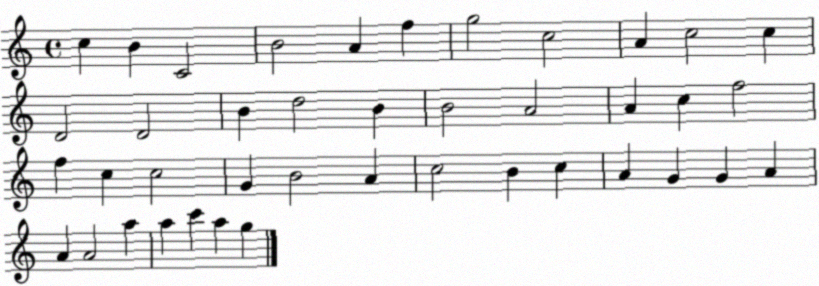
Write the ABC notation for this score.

X:1
T:
M:C
L:1/8
K:C
c2 B2 C4 | B4 A2 f2 | g4 c4 | A2 c4 c2 |
D4 D4 | B2 d4 B2 | B4 A4 | A2 c2 f4 |
f2 c2 c4 | G2 B4 A2 | c4 B2 c2 | A2 G2 G2 A2 |
A2 A4 a2 | a2 c'2 a2 g2 |]